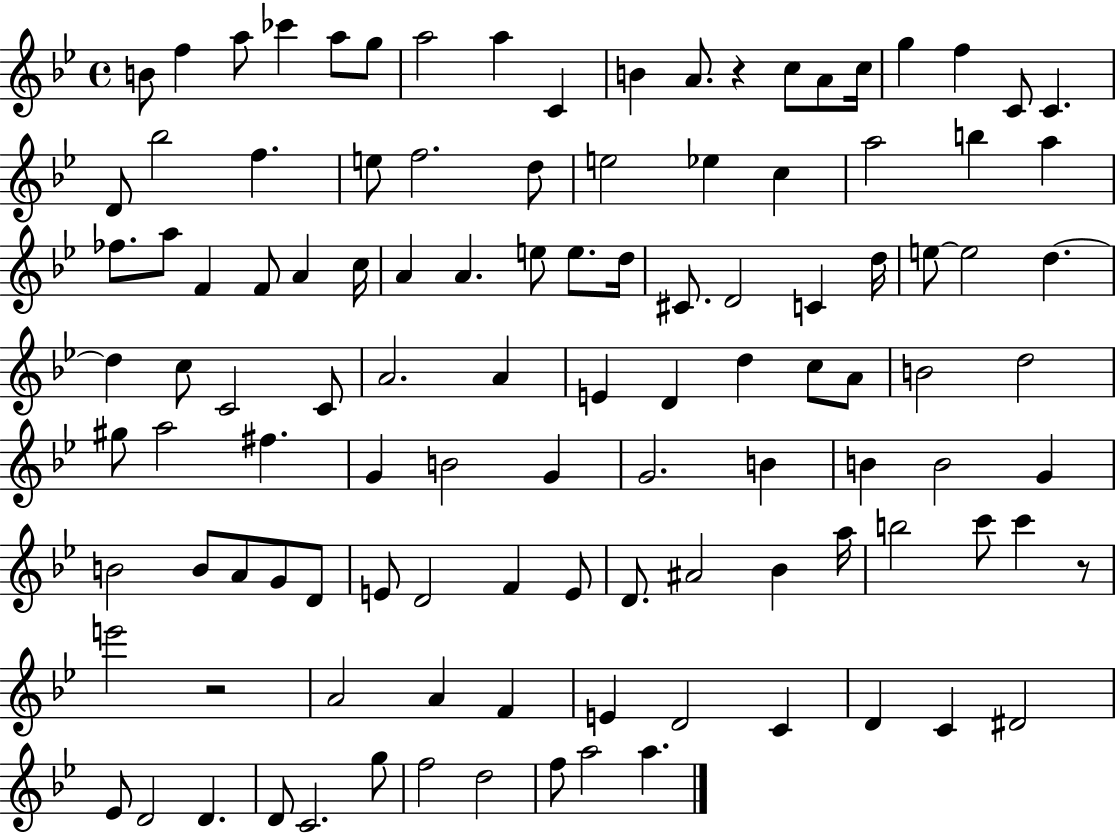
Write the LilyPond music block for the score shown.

{
  \clef treble
  \time 4/4
  \defaultTimeSignature
  \key bes \major
  b'8 f''4 a''8 ces'''4 a''8 g''8 | a''2 a''4 c'4 | b'4 a'8. r4 c''8 a'8 c''16 | g''4 f''4 c'8 c'4. | \break d'8 bes''2 f''4. | e''8 f''2. d''8 | e''2 ees''4 c''4 | a''2 b''4 a''4 | \break fes''8. a''8 f'4 f'8 a'4 c''16 | a'4 a'4. e''8 e''8. d''16 | cis'8. d'2 c'4 d''16 | e''8~ e''2 d''4.~ | \break d''4 c''8 c'2 c'8 | a'2. a'4 | e'4 d'4 d''4 c''8 a'8 | b'2 d''2 | \break gis''8 a''2 fis''4. | g'4 b'2 g'4 | g'2. b'4 | b'4 b'2 g'4 | \break b'2 b'8 a'8 g'8 d'8 | e'8 d'2 f'4 e'8 | d'8. ais'2 bes'4 a''16 | b''2 c'''8 c'''4 r8 | \break e'''2 r2 | a'2 a'4 f'4 | e'4 d'2 c'4 | d'4 c'4 dis'2 | \break ees'8 d'2 d'4. | d'8 c'2. g''8 | f''2 d''2 | f''8 a''2 a''4. | \break \bar "|."
}